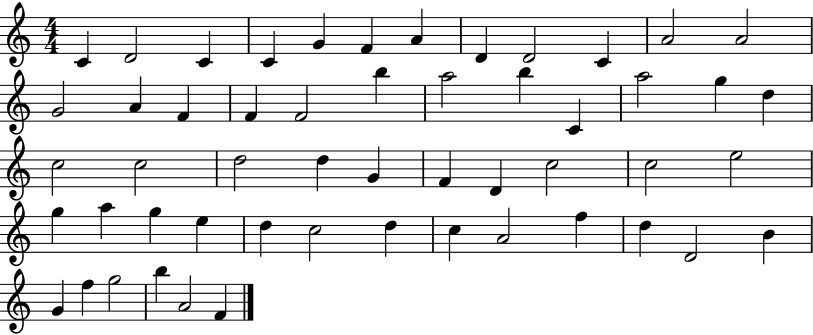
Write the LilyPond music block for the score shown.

{
  \clef treble
  \numericTimeSignature
  \time 4/4
  \key c \major
  c'4 d'2 c'4 | c'4 g'4 f'4 a'4 | d'4 d'2 c'4 | a'2 a'2 | \break g'2 a'4 f'4 | f'4 f'2 b''4 | a''2 b''4 c'4 | a''2 g''4 d''4 | \break c''2 c''2 | d''2 d''4 g'4 | f'4 d'4 c''2 | c''2 e''2 | \break g''4 a''4 g''4 e''4 | d''4 c''2 d''4 | c''4 a'2 f''4 | d''4 d'2 b'4 | \break g'4 f''4 g''2 | b''4 a'2 f'4 | \bar "|."
}